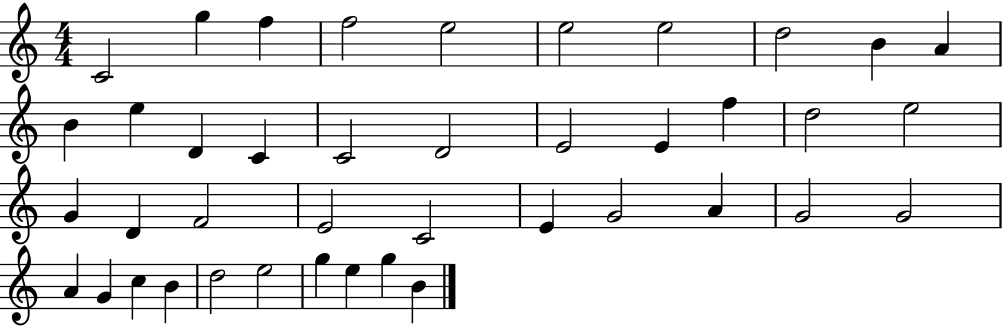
{
  \clef treble
  \numericTimeSignature
  \time 4/4
  \key c \major
  c'2 g''4 f''4 | f''2 e''2 | e''2 e''2 | d''2 b'4 a'4 | \break b'4 e''4 d'4 c'4 | c'2 d'2 | e'2 e'4 f''4 | d''2 e''2 | \break g'4 d'4 f'2 | e'2 c'2 | e'4 g'2 a'4 | g'2 g'2 | \break a'4 g'4 c''4 b'4 | d''2 e''2 | g''4 e''4 g''4 b'4 | \bar "|."
}